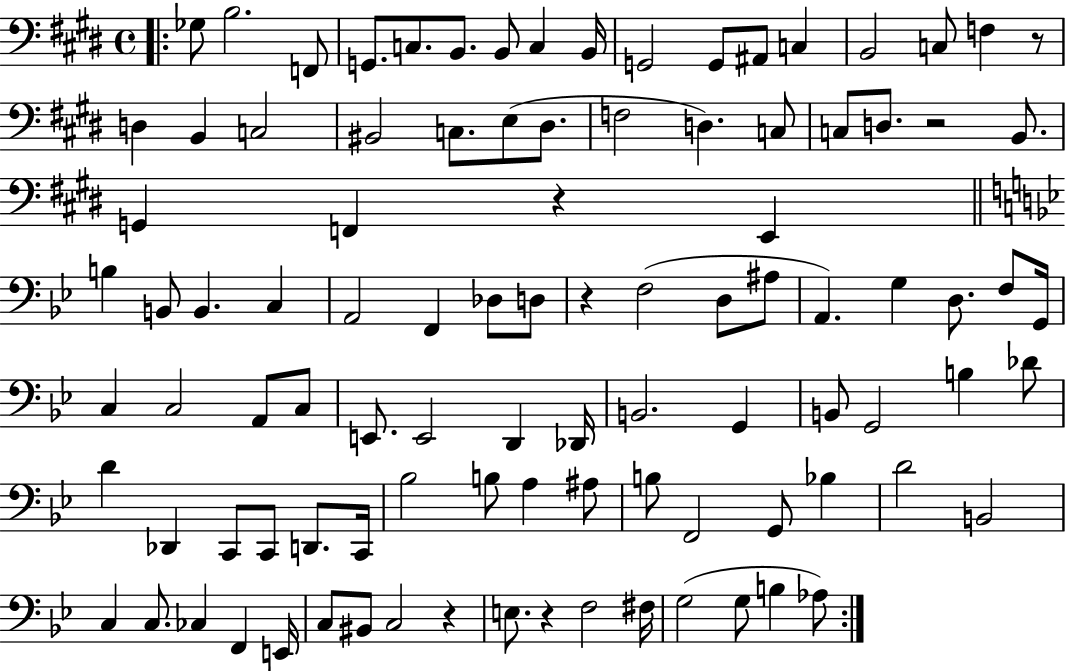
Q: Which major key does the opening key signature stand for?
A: E major